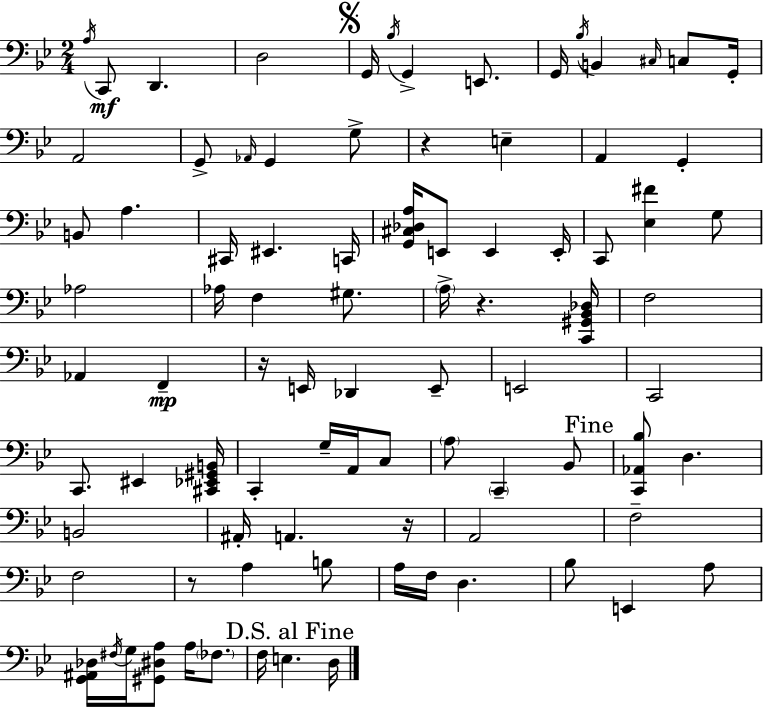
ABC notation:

X:1
T:
M:2/4
L:1/8
K:Bb clef=bass
{/A,/2} !mf!C,, D,,3 | D,4 !segno!| G,,/2 {/B,/2} !accent!G,,2 =E,,3/2 | G,,/2 {/B,/2} =B,,2 {^C,/2} =C, .G,,/2 |
A,,4 | !accent!G,, {_A,,/2} G,,2 !accent!G, | z2 !tenuto!=E,2 | A,,2 .G,,2 |
=B,, A,3 | ^C,,/2 ^E,,3 =C,,/2 | [G,,^C,_D,A,]/2 =E,, =E,,2 .=E,,/2 | C,, [E,^F]2 G, |
_A,4 | _A,/2 F,2 ^G,3/2 | !accent!A,/2 z3 [C,,^G,,B,,_D,]/2 | F,4 |
_A,,2 !mp!!tenuto!F,,2 | z/2 =E,,/2 _D,,2 !tenuto!=E,, | =E,,4 | C,,4 |
C,,3/2 ^E,,2 [^C,,_E,,^G,,=B,,]/2 | .C,,2 !tenuto!G,/2 A,,/2 C, | A, !tenuto!C,,2 B,, "^Fine"| [C,,_A,,B,] D,3 |
=B,,4 | .^A,,/2 =A,,3 z/2 | A,,4 | !tenuto!F,4 |
F,4 | z A,2 =B, | A,/2 F,/2 D,3 | B, =E,,2 A, |
[G,,^A,,_D,]/2 {/^F,/2} G,/2 [^G,,^D,=A,] =A,/2 _F,3/2 | F,/2 =E,3 D,/2 "^D.S. al Fine"|]